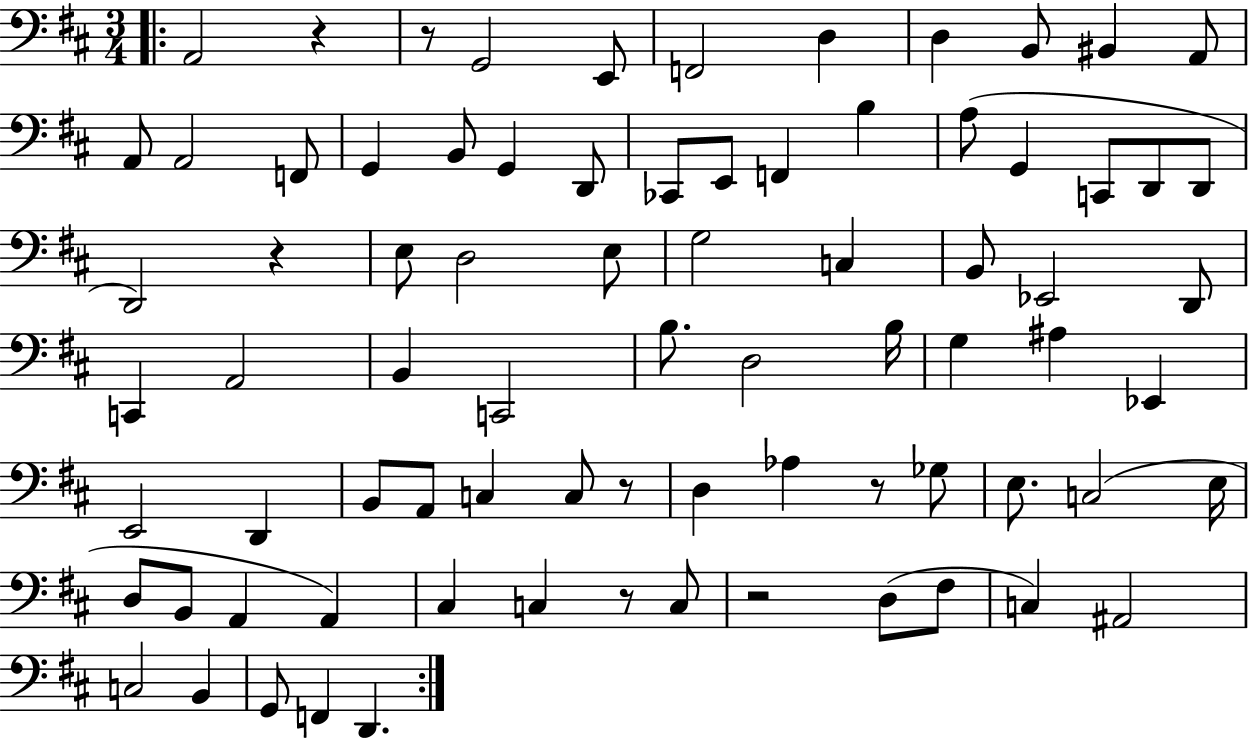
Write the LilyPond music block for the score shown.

{
  \clef bass
  \numericTimeSignature
  \time 3/4
  \key d \major
  \repeat volta 2 { \bar ".|:" a,2 r4 | r8 g,2 e,8 | f,2 d4 | d4 b,8 bis,4 a,8 | \break a,8 a,2 f,8 | g,4 b,8 g,4 d,8 | ces,8 e,8 f,4 b4 | a8( g,4 c,8 d,8 d,8 | \break d,2) r4 | e8 d2 e8 | g2 c4 | b,8 ees,2 d,8 | \break c,4 a,2 | b,4 c,2 | b8. d2 b16 | g4 ais4 ees,4 | \break e,2 d,4 | b,8 a,8 c4 c8 r8 | d4 aes4 r8 ges8 | e8. c2( e16 | \break d8 b,8 a,4 a,4) | cis4 c4 r8 c8 | r2 d8( fis8 | c4) ais,2 | \break c2 b,4 | g,8 f,4 d,4. | }
}